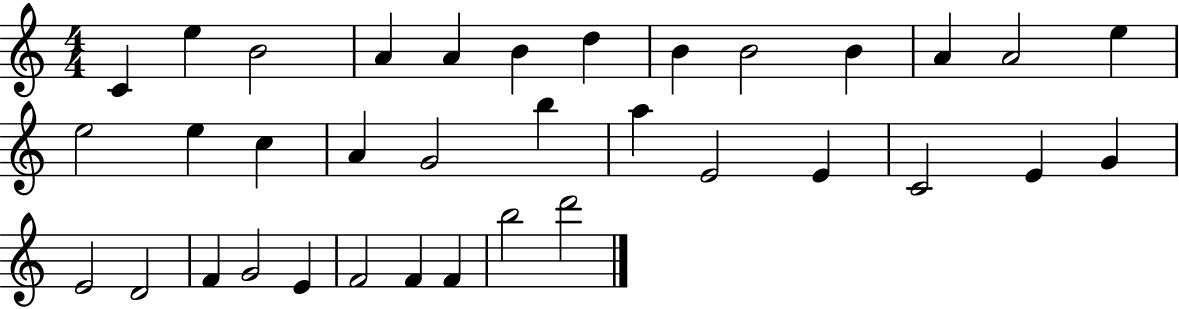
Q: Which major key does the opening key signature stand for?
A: C major